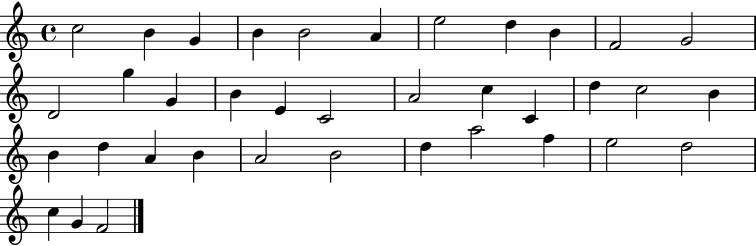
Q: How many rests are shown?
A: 0